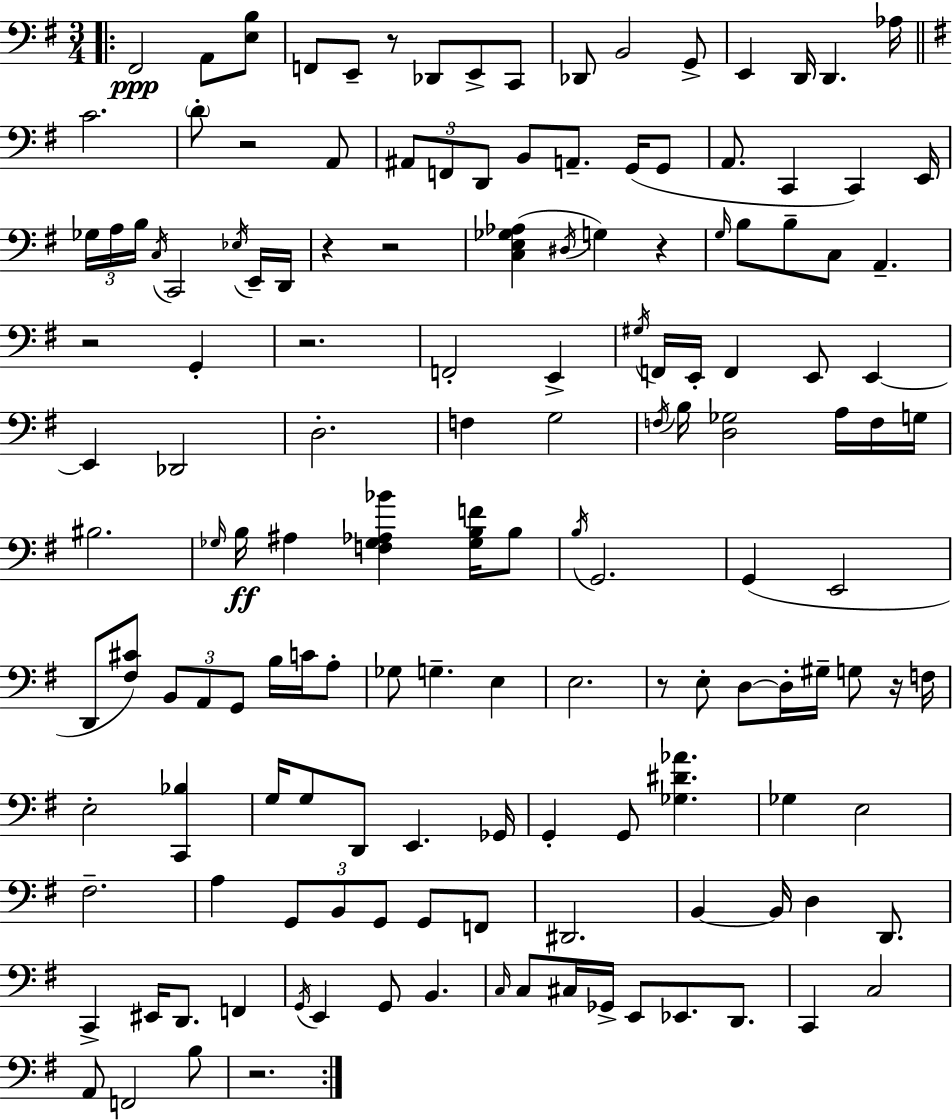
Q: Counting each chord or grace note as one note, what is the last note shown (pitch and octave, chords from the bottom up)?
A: B3